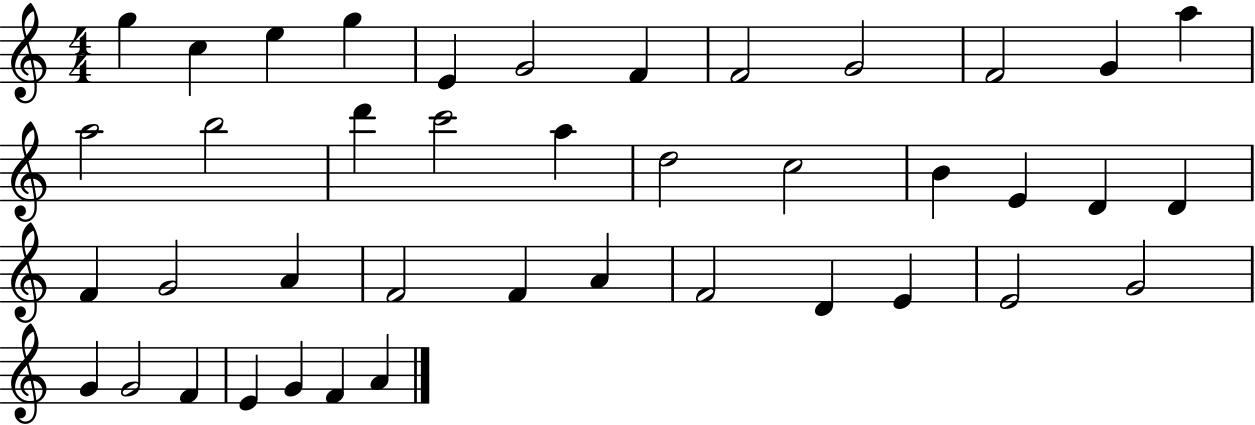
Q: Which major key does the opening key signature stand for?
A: C major